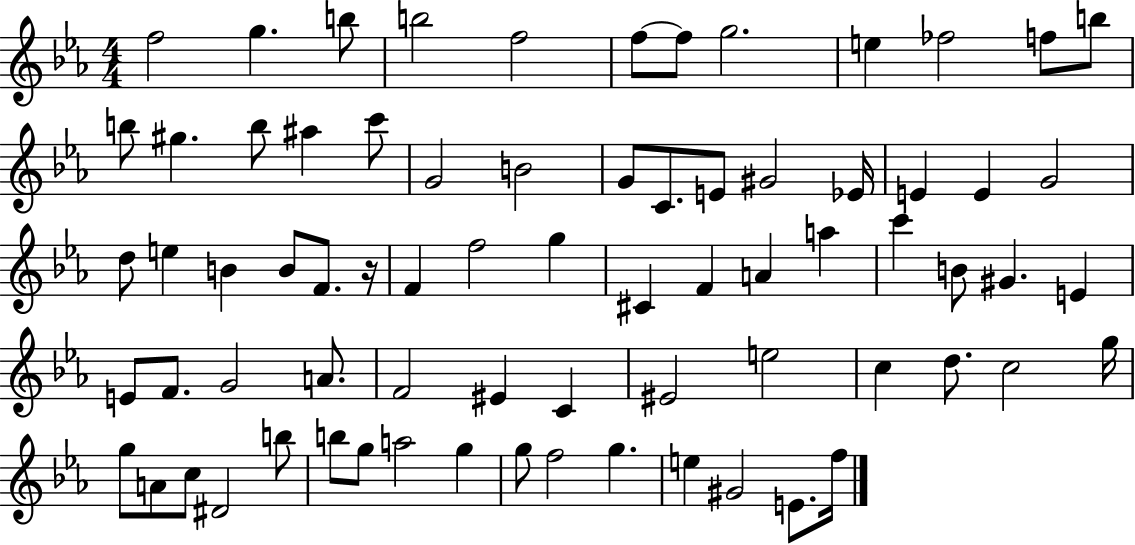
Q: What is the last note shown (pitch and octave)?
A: F5